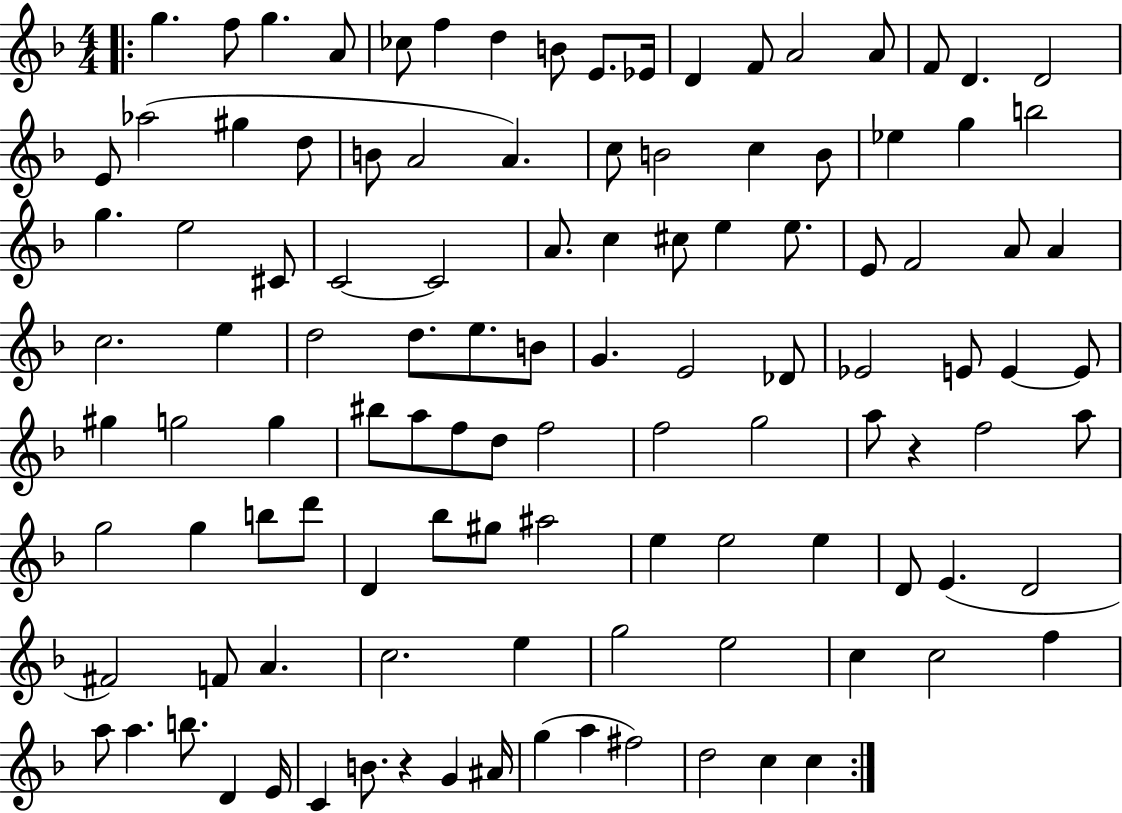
G5/q. F5/e G5/q. A4/e Cb5/e F5/q D5/q B4/e E4/e. Eb4/s D4/q F4/e A4/h A4/e F4/e D4/q. D4/h E4/e Ab5/h G#5/q D5/e B4/e A4/h A4/q. C5/e B4/h C5/q B4/e Eb5/q G5/q B5/h G5/q. E5/h C#4/e C4/h C4/h A4/e. C5/q C#5/e E5/q E5/e. E4/e F4/h A4/e A4/q C5/h. E5/q D5/h D5/e. E5/e. B4/e G4/q. E4/h Db4/e Eb4/h E4/e E4/q E4/e G#5/q G5/h G5/q B#5/e A5/e F5/e D5/e F5/h F5/h G5/h A5/e R/q F5/h A5/e G5/h G5/q B5/e D6/e D4/q Bb5/e G#5/e A#5/h E5/q E5/h E5/q D4/e E4/q. D4/h F#4/h F4/e A4/q. C5/h. E5/q G5/h E5/h C5/q C5/h F5/q A5/e A5/q. B5/e. D4/q E4/s C4/q B4/e. R/q G4/q A#4/s G5/q A5/q F#5/h D5/h C5/q C5/q